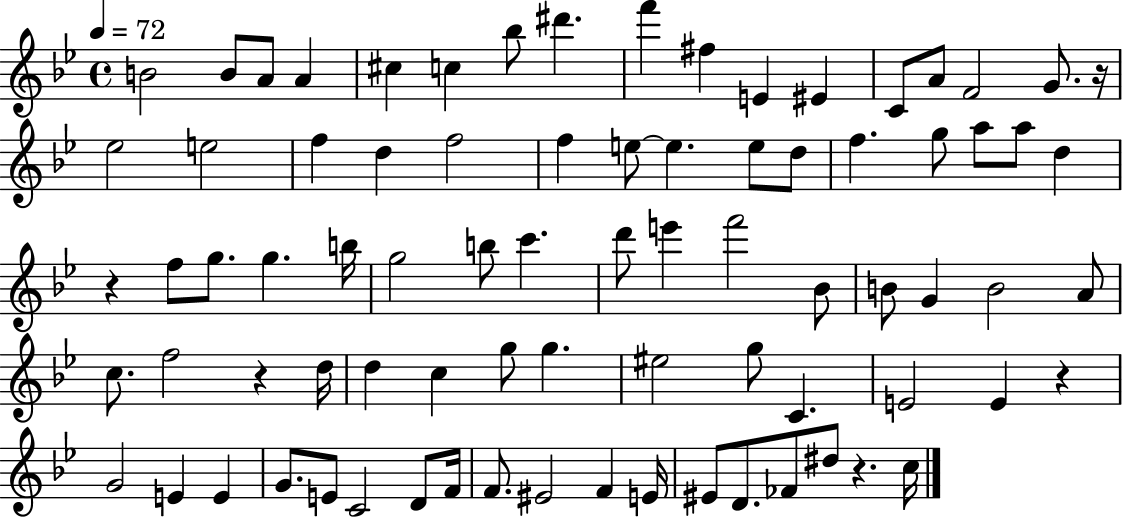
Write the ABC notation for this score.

X:1
T:
M:C
L:1/8
Q:1/4=72
K:Bb
=B4 =B A A2 | ^c2 =c2 b ^d'3 | f'2 ^f2 =E2 ^E2 | C A F4 G3/2 z/2 |
e4 =e4 | f2 d2 f4 | f2 =e- =e3 =e d | f3 g a a d2 |
z2 f g3/2 g3 =b/2 | g4 =b c'3 | d' =e'2 f'4 B | =B G2 =B4 A |
c3/2 f4 z2 d/2 | d2 c2 g g3 | ^e4 g C3 | =E4 =E2 z2 |
G4 =E2 =E2 | G3/2 =E C4 D F/2 | F3/2 ^E4 F2 =E/2 | ^E D3/2 _F ^d z3 c/2 |]